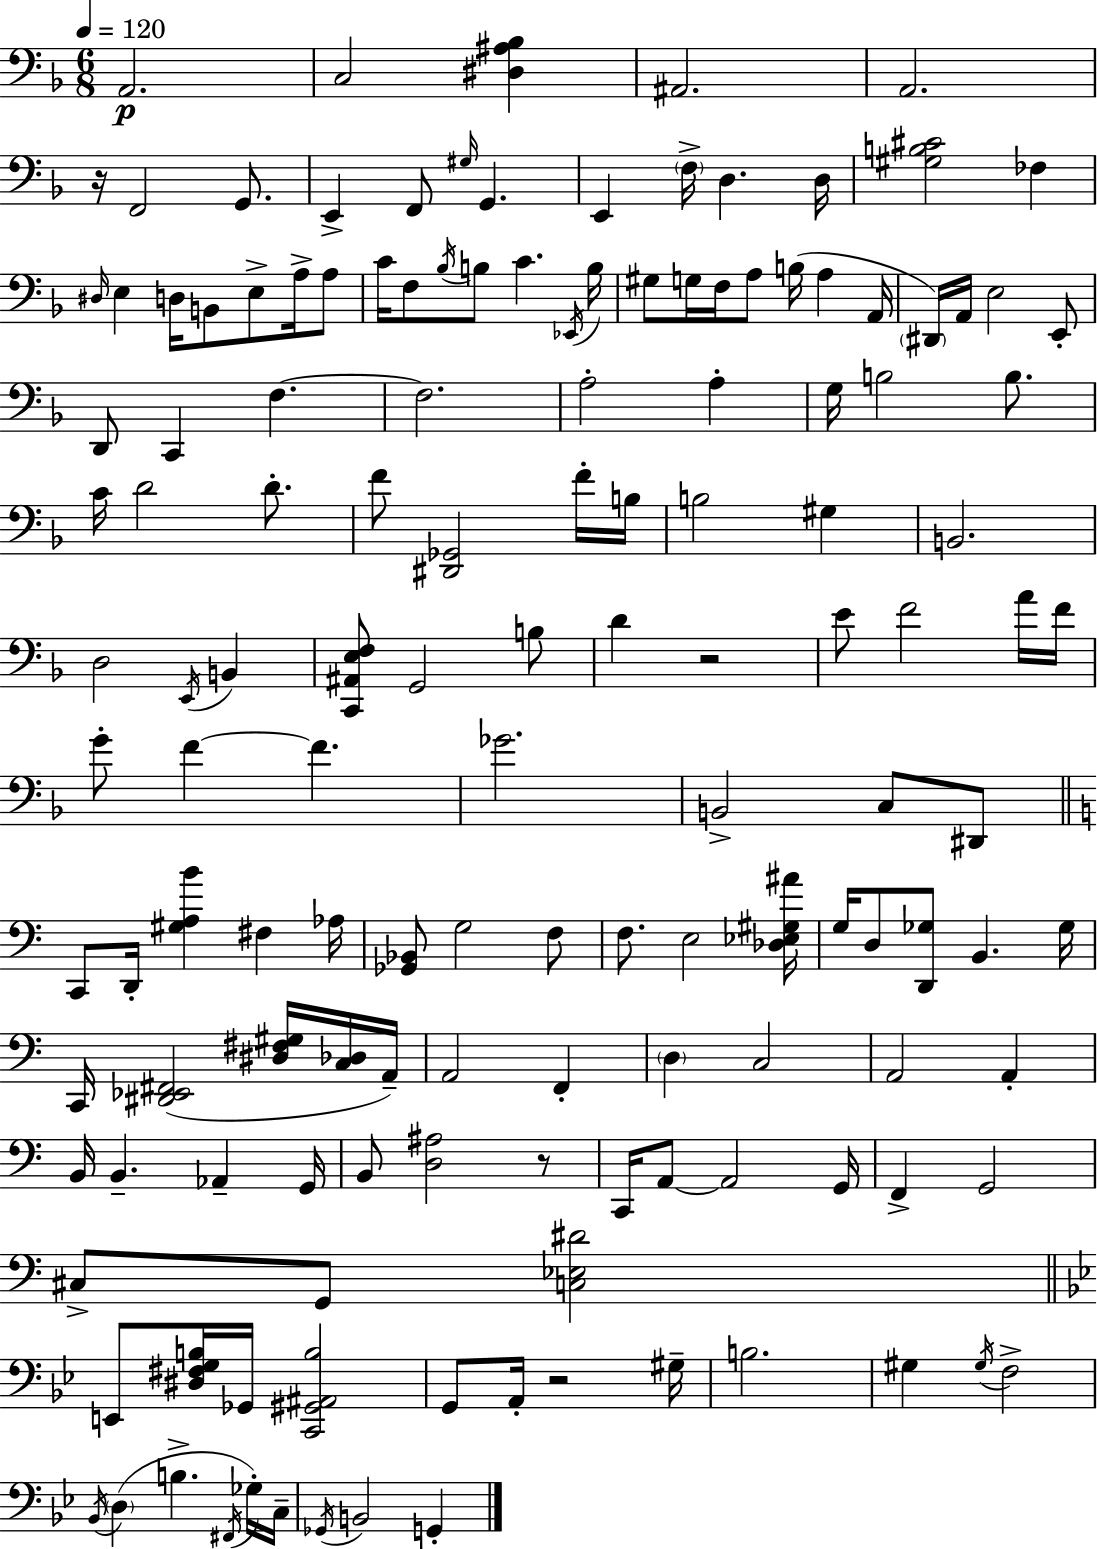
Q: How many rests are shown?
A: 4